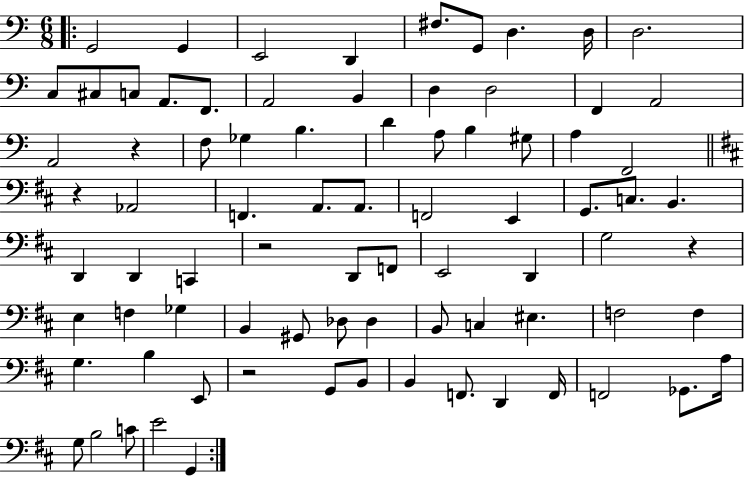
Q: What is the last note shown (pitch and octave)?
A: G2